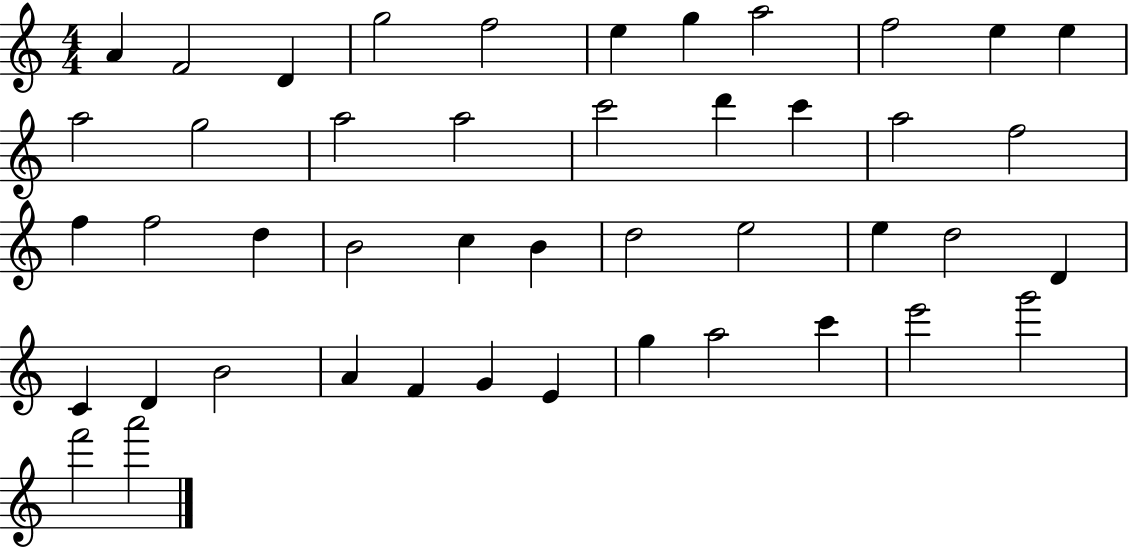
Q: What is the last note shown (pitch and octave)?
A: A6